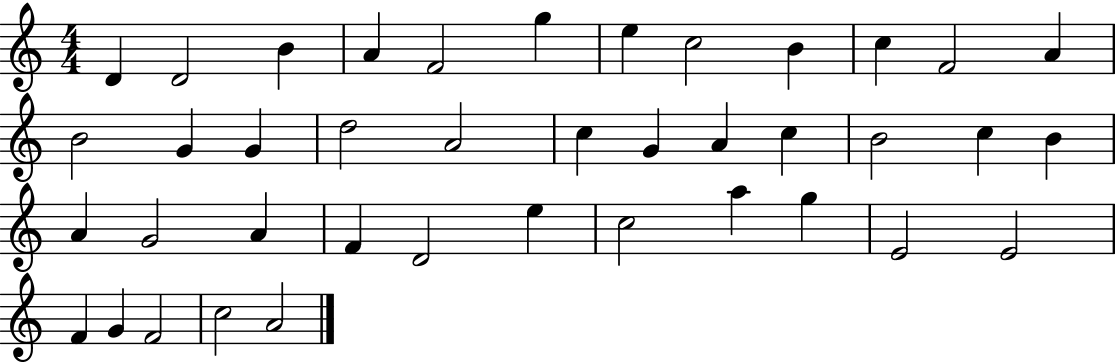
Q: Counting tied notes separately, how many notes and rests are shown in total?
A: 40